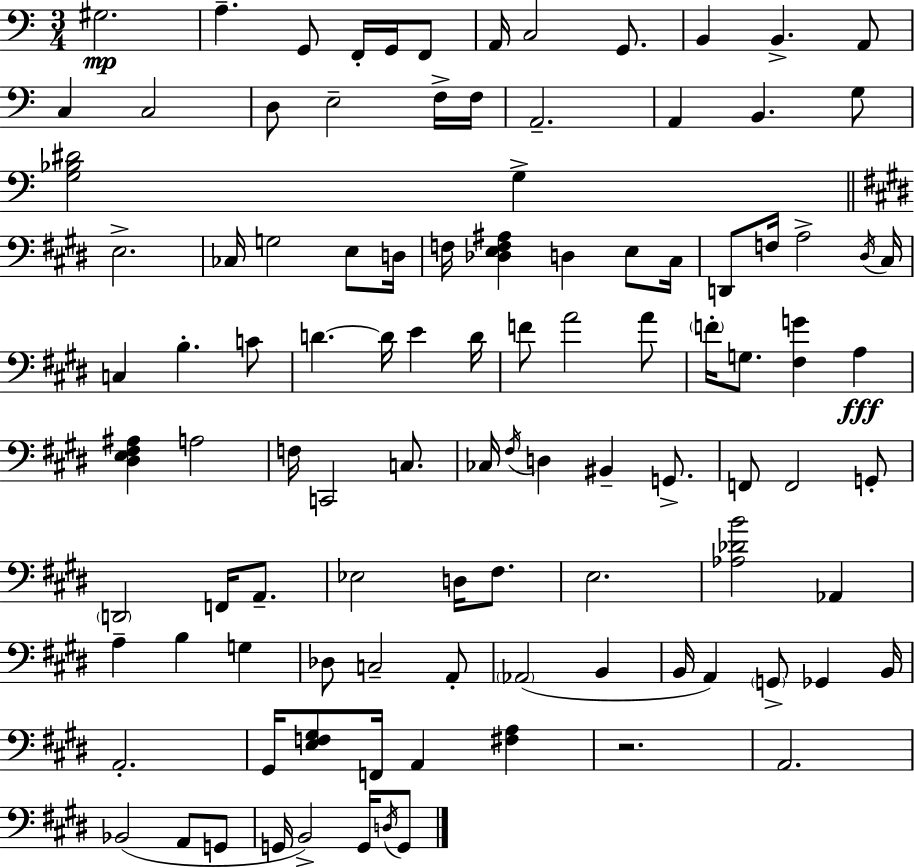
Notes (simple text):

G#3/h. A3/q. G2/e F2/s G2/s F2/e A2/s C3/h G2/e. B2/q B2/q. A2/e C3/q C3/h D3/e E3/h F3/s F3/s A2/h. A2/q B2/q. G3/e [G3,Bb3,D#4]/h G3/q E3/h. Cb3/s G3/h E3/e D3/s F3/s [Db3,E3,F3,A#3]/q D3/q E3/e C#3/s D2/e F3/s A3/h {D#3/s} C#3/s C3/q B3/q. C4/e D4/q. D4/s E4/q D4/s F4/e A4/h A4/e F4/s G3/e. [F#3,G4]/q A3/q [D#3,E3,F#3,A#3]/q A3/h F3/s C2/h C3/e. Cb3/s {F#3/s} D3/q B#2/q G2/e. F2/e F2/h G2/e D2/h F2/s A2/e. Eb3/h D3/s F#3/e. E3/h. [Ab3,Db4,B4]/h Ab2/q A3/q B3/q G3/q Db3/e C3/h A2/e Ab2/h B2/q B2/s A2/q G2/e Gb2/q B2/s A2/h. G#2/s [E3,F3,G#3]/e F2/s A2/q [F#3,A3]/q R/h. A2/h. Bb2/h A2/e G2/e G2/s B2/h G2/s {D3/s} G2/e